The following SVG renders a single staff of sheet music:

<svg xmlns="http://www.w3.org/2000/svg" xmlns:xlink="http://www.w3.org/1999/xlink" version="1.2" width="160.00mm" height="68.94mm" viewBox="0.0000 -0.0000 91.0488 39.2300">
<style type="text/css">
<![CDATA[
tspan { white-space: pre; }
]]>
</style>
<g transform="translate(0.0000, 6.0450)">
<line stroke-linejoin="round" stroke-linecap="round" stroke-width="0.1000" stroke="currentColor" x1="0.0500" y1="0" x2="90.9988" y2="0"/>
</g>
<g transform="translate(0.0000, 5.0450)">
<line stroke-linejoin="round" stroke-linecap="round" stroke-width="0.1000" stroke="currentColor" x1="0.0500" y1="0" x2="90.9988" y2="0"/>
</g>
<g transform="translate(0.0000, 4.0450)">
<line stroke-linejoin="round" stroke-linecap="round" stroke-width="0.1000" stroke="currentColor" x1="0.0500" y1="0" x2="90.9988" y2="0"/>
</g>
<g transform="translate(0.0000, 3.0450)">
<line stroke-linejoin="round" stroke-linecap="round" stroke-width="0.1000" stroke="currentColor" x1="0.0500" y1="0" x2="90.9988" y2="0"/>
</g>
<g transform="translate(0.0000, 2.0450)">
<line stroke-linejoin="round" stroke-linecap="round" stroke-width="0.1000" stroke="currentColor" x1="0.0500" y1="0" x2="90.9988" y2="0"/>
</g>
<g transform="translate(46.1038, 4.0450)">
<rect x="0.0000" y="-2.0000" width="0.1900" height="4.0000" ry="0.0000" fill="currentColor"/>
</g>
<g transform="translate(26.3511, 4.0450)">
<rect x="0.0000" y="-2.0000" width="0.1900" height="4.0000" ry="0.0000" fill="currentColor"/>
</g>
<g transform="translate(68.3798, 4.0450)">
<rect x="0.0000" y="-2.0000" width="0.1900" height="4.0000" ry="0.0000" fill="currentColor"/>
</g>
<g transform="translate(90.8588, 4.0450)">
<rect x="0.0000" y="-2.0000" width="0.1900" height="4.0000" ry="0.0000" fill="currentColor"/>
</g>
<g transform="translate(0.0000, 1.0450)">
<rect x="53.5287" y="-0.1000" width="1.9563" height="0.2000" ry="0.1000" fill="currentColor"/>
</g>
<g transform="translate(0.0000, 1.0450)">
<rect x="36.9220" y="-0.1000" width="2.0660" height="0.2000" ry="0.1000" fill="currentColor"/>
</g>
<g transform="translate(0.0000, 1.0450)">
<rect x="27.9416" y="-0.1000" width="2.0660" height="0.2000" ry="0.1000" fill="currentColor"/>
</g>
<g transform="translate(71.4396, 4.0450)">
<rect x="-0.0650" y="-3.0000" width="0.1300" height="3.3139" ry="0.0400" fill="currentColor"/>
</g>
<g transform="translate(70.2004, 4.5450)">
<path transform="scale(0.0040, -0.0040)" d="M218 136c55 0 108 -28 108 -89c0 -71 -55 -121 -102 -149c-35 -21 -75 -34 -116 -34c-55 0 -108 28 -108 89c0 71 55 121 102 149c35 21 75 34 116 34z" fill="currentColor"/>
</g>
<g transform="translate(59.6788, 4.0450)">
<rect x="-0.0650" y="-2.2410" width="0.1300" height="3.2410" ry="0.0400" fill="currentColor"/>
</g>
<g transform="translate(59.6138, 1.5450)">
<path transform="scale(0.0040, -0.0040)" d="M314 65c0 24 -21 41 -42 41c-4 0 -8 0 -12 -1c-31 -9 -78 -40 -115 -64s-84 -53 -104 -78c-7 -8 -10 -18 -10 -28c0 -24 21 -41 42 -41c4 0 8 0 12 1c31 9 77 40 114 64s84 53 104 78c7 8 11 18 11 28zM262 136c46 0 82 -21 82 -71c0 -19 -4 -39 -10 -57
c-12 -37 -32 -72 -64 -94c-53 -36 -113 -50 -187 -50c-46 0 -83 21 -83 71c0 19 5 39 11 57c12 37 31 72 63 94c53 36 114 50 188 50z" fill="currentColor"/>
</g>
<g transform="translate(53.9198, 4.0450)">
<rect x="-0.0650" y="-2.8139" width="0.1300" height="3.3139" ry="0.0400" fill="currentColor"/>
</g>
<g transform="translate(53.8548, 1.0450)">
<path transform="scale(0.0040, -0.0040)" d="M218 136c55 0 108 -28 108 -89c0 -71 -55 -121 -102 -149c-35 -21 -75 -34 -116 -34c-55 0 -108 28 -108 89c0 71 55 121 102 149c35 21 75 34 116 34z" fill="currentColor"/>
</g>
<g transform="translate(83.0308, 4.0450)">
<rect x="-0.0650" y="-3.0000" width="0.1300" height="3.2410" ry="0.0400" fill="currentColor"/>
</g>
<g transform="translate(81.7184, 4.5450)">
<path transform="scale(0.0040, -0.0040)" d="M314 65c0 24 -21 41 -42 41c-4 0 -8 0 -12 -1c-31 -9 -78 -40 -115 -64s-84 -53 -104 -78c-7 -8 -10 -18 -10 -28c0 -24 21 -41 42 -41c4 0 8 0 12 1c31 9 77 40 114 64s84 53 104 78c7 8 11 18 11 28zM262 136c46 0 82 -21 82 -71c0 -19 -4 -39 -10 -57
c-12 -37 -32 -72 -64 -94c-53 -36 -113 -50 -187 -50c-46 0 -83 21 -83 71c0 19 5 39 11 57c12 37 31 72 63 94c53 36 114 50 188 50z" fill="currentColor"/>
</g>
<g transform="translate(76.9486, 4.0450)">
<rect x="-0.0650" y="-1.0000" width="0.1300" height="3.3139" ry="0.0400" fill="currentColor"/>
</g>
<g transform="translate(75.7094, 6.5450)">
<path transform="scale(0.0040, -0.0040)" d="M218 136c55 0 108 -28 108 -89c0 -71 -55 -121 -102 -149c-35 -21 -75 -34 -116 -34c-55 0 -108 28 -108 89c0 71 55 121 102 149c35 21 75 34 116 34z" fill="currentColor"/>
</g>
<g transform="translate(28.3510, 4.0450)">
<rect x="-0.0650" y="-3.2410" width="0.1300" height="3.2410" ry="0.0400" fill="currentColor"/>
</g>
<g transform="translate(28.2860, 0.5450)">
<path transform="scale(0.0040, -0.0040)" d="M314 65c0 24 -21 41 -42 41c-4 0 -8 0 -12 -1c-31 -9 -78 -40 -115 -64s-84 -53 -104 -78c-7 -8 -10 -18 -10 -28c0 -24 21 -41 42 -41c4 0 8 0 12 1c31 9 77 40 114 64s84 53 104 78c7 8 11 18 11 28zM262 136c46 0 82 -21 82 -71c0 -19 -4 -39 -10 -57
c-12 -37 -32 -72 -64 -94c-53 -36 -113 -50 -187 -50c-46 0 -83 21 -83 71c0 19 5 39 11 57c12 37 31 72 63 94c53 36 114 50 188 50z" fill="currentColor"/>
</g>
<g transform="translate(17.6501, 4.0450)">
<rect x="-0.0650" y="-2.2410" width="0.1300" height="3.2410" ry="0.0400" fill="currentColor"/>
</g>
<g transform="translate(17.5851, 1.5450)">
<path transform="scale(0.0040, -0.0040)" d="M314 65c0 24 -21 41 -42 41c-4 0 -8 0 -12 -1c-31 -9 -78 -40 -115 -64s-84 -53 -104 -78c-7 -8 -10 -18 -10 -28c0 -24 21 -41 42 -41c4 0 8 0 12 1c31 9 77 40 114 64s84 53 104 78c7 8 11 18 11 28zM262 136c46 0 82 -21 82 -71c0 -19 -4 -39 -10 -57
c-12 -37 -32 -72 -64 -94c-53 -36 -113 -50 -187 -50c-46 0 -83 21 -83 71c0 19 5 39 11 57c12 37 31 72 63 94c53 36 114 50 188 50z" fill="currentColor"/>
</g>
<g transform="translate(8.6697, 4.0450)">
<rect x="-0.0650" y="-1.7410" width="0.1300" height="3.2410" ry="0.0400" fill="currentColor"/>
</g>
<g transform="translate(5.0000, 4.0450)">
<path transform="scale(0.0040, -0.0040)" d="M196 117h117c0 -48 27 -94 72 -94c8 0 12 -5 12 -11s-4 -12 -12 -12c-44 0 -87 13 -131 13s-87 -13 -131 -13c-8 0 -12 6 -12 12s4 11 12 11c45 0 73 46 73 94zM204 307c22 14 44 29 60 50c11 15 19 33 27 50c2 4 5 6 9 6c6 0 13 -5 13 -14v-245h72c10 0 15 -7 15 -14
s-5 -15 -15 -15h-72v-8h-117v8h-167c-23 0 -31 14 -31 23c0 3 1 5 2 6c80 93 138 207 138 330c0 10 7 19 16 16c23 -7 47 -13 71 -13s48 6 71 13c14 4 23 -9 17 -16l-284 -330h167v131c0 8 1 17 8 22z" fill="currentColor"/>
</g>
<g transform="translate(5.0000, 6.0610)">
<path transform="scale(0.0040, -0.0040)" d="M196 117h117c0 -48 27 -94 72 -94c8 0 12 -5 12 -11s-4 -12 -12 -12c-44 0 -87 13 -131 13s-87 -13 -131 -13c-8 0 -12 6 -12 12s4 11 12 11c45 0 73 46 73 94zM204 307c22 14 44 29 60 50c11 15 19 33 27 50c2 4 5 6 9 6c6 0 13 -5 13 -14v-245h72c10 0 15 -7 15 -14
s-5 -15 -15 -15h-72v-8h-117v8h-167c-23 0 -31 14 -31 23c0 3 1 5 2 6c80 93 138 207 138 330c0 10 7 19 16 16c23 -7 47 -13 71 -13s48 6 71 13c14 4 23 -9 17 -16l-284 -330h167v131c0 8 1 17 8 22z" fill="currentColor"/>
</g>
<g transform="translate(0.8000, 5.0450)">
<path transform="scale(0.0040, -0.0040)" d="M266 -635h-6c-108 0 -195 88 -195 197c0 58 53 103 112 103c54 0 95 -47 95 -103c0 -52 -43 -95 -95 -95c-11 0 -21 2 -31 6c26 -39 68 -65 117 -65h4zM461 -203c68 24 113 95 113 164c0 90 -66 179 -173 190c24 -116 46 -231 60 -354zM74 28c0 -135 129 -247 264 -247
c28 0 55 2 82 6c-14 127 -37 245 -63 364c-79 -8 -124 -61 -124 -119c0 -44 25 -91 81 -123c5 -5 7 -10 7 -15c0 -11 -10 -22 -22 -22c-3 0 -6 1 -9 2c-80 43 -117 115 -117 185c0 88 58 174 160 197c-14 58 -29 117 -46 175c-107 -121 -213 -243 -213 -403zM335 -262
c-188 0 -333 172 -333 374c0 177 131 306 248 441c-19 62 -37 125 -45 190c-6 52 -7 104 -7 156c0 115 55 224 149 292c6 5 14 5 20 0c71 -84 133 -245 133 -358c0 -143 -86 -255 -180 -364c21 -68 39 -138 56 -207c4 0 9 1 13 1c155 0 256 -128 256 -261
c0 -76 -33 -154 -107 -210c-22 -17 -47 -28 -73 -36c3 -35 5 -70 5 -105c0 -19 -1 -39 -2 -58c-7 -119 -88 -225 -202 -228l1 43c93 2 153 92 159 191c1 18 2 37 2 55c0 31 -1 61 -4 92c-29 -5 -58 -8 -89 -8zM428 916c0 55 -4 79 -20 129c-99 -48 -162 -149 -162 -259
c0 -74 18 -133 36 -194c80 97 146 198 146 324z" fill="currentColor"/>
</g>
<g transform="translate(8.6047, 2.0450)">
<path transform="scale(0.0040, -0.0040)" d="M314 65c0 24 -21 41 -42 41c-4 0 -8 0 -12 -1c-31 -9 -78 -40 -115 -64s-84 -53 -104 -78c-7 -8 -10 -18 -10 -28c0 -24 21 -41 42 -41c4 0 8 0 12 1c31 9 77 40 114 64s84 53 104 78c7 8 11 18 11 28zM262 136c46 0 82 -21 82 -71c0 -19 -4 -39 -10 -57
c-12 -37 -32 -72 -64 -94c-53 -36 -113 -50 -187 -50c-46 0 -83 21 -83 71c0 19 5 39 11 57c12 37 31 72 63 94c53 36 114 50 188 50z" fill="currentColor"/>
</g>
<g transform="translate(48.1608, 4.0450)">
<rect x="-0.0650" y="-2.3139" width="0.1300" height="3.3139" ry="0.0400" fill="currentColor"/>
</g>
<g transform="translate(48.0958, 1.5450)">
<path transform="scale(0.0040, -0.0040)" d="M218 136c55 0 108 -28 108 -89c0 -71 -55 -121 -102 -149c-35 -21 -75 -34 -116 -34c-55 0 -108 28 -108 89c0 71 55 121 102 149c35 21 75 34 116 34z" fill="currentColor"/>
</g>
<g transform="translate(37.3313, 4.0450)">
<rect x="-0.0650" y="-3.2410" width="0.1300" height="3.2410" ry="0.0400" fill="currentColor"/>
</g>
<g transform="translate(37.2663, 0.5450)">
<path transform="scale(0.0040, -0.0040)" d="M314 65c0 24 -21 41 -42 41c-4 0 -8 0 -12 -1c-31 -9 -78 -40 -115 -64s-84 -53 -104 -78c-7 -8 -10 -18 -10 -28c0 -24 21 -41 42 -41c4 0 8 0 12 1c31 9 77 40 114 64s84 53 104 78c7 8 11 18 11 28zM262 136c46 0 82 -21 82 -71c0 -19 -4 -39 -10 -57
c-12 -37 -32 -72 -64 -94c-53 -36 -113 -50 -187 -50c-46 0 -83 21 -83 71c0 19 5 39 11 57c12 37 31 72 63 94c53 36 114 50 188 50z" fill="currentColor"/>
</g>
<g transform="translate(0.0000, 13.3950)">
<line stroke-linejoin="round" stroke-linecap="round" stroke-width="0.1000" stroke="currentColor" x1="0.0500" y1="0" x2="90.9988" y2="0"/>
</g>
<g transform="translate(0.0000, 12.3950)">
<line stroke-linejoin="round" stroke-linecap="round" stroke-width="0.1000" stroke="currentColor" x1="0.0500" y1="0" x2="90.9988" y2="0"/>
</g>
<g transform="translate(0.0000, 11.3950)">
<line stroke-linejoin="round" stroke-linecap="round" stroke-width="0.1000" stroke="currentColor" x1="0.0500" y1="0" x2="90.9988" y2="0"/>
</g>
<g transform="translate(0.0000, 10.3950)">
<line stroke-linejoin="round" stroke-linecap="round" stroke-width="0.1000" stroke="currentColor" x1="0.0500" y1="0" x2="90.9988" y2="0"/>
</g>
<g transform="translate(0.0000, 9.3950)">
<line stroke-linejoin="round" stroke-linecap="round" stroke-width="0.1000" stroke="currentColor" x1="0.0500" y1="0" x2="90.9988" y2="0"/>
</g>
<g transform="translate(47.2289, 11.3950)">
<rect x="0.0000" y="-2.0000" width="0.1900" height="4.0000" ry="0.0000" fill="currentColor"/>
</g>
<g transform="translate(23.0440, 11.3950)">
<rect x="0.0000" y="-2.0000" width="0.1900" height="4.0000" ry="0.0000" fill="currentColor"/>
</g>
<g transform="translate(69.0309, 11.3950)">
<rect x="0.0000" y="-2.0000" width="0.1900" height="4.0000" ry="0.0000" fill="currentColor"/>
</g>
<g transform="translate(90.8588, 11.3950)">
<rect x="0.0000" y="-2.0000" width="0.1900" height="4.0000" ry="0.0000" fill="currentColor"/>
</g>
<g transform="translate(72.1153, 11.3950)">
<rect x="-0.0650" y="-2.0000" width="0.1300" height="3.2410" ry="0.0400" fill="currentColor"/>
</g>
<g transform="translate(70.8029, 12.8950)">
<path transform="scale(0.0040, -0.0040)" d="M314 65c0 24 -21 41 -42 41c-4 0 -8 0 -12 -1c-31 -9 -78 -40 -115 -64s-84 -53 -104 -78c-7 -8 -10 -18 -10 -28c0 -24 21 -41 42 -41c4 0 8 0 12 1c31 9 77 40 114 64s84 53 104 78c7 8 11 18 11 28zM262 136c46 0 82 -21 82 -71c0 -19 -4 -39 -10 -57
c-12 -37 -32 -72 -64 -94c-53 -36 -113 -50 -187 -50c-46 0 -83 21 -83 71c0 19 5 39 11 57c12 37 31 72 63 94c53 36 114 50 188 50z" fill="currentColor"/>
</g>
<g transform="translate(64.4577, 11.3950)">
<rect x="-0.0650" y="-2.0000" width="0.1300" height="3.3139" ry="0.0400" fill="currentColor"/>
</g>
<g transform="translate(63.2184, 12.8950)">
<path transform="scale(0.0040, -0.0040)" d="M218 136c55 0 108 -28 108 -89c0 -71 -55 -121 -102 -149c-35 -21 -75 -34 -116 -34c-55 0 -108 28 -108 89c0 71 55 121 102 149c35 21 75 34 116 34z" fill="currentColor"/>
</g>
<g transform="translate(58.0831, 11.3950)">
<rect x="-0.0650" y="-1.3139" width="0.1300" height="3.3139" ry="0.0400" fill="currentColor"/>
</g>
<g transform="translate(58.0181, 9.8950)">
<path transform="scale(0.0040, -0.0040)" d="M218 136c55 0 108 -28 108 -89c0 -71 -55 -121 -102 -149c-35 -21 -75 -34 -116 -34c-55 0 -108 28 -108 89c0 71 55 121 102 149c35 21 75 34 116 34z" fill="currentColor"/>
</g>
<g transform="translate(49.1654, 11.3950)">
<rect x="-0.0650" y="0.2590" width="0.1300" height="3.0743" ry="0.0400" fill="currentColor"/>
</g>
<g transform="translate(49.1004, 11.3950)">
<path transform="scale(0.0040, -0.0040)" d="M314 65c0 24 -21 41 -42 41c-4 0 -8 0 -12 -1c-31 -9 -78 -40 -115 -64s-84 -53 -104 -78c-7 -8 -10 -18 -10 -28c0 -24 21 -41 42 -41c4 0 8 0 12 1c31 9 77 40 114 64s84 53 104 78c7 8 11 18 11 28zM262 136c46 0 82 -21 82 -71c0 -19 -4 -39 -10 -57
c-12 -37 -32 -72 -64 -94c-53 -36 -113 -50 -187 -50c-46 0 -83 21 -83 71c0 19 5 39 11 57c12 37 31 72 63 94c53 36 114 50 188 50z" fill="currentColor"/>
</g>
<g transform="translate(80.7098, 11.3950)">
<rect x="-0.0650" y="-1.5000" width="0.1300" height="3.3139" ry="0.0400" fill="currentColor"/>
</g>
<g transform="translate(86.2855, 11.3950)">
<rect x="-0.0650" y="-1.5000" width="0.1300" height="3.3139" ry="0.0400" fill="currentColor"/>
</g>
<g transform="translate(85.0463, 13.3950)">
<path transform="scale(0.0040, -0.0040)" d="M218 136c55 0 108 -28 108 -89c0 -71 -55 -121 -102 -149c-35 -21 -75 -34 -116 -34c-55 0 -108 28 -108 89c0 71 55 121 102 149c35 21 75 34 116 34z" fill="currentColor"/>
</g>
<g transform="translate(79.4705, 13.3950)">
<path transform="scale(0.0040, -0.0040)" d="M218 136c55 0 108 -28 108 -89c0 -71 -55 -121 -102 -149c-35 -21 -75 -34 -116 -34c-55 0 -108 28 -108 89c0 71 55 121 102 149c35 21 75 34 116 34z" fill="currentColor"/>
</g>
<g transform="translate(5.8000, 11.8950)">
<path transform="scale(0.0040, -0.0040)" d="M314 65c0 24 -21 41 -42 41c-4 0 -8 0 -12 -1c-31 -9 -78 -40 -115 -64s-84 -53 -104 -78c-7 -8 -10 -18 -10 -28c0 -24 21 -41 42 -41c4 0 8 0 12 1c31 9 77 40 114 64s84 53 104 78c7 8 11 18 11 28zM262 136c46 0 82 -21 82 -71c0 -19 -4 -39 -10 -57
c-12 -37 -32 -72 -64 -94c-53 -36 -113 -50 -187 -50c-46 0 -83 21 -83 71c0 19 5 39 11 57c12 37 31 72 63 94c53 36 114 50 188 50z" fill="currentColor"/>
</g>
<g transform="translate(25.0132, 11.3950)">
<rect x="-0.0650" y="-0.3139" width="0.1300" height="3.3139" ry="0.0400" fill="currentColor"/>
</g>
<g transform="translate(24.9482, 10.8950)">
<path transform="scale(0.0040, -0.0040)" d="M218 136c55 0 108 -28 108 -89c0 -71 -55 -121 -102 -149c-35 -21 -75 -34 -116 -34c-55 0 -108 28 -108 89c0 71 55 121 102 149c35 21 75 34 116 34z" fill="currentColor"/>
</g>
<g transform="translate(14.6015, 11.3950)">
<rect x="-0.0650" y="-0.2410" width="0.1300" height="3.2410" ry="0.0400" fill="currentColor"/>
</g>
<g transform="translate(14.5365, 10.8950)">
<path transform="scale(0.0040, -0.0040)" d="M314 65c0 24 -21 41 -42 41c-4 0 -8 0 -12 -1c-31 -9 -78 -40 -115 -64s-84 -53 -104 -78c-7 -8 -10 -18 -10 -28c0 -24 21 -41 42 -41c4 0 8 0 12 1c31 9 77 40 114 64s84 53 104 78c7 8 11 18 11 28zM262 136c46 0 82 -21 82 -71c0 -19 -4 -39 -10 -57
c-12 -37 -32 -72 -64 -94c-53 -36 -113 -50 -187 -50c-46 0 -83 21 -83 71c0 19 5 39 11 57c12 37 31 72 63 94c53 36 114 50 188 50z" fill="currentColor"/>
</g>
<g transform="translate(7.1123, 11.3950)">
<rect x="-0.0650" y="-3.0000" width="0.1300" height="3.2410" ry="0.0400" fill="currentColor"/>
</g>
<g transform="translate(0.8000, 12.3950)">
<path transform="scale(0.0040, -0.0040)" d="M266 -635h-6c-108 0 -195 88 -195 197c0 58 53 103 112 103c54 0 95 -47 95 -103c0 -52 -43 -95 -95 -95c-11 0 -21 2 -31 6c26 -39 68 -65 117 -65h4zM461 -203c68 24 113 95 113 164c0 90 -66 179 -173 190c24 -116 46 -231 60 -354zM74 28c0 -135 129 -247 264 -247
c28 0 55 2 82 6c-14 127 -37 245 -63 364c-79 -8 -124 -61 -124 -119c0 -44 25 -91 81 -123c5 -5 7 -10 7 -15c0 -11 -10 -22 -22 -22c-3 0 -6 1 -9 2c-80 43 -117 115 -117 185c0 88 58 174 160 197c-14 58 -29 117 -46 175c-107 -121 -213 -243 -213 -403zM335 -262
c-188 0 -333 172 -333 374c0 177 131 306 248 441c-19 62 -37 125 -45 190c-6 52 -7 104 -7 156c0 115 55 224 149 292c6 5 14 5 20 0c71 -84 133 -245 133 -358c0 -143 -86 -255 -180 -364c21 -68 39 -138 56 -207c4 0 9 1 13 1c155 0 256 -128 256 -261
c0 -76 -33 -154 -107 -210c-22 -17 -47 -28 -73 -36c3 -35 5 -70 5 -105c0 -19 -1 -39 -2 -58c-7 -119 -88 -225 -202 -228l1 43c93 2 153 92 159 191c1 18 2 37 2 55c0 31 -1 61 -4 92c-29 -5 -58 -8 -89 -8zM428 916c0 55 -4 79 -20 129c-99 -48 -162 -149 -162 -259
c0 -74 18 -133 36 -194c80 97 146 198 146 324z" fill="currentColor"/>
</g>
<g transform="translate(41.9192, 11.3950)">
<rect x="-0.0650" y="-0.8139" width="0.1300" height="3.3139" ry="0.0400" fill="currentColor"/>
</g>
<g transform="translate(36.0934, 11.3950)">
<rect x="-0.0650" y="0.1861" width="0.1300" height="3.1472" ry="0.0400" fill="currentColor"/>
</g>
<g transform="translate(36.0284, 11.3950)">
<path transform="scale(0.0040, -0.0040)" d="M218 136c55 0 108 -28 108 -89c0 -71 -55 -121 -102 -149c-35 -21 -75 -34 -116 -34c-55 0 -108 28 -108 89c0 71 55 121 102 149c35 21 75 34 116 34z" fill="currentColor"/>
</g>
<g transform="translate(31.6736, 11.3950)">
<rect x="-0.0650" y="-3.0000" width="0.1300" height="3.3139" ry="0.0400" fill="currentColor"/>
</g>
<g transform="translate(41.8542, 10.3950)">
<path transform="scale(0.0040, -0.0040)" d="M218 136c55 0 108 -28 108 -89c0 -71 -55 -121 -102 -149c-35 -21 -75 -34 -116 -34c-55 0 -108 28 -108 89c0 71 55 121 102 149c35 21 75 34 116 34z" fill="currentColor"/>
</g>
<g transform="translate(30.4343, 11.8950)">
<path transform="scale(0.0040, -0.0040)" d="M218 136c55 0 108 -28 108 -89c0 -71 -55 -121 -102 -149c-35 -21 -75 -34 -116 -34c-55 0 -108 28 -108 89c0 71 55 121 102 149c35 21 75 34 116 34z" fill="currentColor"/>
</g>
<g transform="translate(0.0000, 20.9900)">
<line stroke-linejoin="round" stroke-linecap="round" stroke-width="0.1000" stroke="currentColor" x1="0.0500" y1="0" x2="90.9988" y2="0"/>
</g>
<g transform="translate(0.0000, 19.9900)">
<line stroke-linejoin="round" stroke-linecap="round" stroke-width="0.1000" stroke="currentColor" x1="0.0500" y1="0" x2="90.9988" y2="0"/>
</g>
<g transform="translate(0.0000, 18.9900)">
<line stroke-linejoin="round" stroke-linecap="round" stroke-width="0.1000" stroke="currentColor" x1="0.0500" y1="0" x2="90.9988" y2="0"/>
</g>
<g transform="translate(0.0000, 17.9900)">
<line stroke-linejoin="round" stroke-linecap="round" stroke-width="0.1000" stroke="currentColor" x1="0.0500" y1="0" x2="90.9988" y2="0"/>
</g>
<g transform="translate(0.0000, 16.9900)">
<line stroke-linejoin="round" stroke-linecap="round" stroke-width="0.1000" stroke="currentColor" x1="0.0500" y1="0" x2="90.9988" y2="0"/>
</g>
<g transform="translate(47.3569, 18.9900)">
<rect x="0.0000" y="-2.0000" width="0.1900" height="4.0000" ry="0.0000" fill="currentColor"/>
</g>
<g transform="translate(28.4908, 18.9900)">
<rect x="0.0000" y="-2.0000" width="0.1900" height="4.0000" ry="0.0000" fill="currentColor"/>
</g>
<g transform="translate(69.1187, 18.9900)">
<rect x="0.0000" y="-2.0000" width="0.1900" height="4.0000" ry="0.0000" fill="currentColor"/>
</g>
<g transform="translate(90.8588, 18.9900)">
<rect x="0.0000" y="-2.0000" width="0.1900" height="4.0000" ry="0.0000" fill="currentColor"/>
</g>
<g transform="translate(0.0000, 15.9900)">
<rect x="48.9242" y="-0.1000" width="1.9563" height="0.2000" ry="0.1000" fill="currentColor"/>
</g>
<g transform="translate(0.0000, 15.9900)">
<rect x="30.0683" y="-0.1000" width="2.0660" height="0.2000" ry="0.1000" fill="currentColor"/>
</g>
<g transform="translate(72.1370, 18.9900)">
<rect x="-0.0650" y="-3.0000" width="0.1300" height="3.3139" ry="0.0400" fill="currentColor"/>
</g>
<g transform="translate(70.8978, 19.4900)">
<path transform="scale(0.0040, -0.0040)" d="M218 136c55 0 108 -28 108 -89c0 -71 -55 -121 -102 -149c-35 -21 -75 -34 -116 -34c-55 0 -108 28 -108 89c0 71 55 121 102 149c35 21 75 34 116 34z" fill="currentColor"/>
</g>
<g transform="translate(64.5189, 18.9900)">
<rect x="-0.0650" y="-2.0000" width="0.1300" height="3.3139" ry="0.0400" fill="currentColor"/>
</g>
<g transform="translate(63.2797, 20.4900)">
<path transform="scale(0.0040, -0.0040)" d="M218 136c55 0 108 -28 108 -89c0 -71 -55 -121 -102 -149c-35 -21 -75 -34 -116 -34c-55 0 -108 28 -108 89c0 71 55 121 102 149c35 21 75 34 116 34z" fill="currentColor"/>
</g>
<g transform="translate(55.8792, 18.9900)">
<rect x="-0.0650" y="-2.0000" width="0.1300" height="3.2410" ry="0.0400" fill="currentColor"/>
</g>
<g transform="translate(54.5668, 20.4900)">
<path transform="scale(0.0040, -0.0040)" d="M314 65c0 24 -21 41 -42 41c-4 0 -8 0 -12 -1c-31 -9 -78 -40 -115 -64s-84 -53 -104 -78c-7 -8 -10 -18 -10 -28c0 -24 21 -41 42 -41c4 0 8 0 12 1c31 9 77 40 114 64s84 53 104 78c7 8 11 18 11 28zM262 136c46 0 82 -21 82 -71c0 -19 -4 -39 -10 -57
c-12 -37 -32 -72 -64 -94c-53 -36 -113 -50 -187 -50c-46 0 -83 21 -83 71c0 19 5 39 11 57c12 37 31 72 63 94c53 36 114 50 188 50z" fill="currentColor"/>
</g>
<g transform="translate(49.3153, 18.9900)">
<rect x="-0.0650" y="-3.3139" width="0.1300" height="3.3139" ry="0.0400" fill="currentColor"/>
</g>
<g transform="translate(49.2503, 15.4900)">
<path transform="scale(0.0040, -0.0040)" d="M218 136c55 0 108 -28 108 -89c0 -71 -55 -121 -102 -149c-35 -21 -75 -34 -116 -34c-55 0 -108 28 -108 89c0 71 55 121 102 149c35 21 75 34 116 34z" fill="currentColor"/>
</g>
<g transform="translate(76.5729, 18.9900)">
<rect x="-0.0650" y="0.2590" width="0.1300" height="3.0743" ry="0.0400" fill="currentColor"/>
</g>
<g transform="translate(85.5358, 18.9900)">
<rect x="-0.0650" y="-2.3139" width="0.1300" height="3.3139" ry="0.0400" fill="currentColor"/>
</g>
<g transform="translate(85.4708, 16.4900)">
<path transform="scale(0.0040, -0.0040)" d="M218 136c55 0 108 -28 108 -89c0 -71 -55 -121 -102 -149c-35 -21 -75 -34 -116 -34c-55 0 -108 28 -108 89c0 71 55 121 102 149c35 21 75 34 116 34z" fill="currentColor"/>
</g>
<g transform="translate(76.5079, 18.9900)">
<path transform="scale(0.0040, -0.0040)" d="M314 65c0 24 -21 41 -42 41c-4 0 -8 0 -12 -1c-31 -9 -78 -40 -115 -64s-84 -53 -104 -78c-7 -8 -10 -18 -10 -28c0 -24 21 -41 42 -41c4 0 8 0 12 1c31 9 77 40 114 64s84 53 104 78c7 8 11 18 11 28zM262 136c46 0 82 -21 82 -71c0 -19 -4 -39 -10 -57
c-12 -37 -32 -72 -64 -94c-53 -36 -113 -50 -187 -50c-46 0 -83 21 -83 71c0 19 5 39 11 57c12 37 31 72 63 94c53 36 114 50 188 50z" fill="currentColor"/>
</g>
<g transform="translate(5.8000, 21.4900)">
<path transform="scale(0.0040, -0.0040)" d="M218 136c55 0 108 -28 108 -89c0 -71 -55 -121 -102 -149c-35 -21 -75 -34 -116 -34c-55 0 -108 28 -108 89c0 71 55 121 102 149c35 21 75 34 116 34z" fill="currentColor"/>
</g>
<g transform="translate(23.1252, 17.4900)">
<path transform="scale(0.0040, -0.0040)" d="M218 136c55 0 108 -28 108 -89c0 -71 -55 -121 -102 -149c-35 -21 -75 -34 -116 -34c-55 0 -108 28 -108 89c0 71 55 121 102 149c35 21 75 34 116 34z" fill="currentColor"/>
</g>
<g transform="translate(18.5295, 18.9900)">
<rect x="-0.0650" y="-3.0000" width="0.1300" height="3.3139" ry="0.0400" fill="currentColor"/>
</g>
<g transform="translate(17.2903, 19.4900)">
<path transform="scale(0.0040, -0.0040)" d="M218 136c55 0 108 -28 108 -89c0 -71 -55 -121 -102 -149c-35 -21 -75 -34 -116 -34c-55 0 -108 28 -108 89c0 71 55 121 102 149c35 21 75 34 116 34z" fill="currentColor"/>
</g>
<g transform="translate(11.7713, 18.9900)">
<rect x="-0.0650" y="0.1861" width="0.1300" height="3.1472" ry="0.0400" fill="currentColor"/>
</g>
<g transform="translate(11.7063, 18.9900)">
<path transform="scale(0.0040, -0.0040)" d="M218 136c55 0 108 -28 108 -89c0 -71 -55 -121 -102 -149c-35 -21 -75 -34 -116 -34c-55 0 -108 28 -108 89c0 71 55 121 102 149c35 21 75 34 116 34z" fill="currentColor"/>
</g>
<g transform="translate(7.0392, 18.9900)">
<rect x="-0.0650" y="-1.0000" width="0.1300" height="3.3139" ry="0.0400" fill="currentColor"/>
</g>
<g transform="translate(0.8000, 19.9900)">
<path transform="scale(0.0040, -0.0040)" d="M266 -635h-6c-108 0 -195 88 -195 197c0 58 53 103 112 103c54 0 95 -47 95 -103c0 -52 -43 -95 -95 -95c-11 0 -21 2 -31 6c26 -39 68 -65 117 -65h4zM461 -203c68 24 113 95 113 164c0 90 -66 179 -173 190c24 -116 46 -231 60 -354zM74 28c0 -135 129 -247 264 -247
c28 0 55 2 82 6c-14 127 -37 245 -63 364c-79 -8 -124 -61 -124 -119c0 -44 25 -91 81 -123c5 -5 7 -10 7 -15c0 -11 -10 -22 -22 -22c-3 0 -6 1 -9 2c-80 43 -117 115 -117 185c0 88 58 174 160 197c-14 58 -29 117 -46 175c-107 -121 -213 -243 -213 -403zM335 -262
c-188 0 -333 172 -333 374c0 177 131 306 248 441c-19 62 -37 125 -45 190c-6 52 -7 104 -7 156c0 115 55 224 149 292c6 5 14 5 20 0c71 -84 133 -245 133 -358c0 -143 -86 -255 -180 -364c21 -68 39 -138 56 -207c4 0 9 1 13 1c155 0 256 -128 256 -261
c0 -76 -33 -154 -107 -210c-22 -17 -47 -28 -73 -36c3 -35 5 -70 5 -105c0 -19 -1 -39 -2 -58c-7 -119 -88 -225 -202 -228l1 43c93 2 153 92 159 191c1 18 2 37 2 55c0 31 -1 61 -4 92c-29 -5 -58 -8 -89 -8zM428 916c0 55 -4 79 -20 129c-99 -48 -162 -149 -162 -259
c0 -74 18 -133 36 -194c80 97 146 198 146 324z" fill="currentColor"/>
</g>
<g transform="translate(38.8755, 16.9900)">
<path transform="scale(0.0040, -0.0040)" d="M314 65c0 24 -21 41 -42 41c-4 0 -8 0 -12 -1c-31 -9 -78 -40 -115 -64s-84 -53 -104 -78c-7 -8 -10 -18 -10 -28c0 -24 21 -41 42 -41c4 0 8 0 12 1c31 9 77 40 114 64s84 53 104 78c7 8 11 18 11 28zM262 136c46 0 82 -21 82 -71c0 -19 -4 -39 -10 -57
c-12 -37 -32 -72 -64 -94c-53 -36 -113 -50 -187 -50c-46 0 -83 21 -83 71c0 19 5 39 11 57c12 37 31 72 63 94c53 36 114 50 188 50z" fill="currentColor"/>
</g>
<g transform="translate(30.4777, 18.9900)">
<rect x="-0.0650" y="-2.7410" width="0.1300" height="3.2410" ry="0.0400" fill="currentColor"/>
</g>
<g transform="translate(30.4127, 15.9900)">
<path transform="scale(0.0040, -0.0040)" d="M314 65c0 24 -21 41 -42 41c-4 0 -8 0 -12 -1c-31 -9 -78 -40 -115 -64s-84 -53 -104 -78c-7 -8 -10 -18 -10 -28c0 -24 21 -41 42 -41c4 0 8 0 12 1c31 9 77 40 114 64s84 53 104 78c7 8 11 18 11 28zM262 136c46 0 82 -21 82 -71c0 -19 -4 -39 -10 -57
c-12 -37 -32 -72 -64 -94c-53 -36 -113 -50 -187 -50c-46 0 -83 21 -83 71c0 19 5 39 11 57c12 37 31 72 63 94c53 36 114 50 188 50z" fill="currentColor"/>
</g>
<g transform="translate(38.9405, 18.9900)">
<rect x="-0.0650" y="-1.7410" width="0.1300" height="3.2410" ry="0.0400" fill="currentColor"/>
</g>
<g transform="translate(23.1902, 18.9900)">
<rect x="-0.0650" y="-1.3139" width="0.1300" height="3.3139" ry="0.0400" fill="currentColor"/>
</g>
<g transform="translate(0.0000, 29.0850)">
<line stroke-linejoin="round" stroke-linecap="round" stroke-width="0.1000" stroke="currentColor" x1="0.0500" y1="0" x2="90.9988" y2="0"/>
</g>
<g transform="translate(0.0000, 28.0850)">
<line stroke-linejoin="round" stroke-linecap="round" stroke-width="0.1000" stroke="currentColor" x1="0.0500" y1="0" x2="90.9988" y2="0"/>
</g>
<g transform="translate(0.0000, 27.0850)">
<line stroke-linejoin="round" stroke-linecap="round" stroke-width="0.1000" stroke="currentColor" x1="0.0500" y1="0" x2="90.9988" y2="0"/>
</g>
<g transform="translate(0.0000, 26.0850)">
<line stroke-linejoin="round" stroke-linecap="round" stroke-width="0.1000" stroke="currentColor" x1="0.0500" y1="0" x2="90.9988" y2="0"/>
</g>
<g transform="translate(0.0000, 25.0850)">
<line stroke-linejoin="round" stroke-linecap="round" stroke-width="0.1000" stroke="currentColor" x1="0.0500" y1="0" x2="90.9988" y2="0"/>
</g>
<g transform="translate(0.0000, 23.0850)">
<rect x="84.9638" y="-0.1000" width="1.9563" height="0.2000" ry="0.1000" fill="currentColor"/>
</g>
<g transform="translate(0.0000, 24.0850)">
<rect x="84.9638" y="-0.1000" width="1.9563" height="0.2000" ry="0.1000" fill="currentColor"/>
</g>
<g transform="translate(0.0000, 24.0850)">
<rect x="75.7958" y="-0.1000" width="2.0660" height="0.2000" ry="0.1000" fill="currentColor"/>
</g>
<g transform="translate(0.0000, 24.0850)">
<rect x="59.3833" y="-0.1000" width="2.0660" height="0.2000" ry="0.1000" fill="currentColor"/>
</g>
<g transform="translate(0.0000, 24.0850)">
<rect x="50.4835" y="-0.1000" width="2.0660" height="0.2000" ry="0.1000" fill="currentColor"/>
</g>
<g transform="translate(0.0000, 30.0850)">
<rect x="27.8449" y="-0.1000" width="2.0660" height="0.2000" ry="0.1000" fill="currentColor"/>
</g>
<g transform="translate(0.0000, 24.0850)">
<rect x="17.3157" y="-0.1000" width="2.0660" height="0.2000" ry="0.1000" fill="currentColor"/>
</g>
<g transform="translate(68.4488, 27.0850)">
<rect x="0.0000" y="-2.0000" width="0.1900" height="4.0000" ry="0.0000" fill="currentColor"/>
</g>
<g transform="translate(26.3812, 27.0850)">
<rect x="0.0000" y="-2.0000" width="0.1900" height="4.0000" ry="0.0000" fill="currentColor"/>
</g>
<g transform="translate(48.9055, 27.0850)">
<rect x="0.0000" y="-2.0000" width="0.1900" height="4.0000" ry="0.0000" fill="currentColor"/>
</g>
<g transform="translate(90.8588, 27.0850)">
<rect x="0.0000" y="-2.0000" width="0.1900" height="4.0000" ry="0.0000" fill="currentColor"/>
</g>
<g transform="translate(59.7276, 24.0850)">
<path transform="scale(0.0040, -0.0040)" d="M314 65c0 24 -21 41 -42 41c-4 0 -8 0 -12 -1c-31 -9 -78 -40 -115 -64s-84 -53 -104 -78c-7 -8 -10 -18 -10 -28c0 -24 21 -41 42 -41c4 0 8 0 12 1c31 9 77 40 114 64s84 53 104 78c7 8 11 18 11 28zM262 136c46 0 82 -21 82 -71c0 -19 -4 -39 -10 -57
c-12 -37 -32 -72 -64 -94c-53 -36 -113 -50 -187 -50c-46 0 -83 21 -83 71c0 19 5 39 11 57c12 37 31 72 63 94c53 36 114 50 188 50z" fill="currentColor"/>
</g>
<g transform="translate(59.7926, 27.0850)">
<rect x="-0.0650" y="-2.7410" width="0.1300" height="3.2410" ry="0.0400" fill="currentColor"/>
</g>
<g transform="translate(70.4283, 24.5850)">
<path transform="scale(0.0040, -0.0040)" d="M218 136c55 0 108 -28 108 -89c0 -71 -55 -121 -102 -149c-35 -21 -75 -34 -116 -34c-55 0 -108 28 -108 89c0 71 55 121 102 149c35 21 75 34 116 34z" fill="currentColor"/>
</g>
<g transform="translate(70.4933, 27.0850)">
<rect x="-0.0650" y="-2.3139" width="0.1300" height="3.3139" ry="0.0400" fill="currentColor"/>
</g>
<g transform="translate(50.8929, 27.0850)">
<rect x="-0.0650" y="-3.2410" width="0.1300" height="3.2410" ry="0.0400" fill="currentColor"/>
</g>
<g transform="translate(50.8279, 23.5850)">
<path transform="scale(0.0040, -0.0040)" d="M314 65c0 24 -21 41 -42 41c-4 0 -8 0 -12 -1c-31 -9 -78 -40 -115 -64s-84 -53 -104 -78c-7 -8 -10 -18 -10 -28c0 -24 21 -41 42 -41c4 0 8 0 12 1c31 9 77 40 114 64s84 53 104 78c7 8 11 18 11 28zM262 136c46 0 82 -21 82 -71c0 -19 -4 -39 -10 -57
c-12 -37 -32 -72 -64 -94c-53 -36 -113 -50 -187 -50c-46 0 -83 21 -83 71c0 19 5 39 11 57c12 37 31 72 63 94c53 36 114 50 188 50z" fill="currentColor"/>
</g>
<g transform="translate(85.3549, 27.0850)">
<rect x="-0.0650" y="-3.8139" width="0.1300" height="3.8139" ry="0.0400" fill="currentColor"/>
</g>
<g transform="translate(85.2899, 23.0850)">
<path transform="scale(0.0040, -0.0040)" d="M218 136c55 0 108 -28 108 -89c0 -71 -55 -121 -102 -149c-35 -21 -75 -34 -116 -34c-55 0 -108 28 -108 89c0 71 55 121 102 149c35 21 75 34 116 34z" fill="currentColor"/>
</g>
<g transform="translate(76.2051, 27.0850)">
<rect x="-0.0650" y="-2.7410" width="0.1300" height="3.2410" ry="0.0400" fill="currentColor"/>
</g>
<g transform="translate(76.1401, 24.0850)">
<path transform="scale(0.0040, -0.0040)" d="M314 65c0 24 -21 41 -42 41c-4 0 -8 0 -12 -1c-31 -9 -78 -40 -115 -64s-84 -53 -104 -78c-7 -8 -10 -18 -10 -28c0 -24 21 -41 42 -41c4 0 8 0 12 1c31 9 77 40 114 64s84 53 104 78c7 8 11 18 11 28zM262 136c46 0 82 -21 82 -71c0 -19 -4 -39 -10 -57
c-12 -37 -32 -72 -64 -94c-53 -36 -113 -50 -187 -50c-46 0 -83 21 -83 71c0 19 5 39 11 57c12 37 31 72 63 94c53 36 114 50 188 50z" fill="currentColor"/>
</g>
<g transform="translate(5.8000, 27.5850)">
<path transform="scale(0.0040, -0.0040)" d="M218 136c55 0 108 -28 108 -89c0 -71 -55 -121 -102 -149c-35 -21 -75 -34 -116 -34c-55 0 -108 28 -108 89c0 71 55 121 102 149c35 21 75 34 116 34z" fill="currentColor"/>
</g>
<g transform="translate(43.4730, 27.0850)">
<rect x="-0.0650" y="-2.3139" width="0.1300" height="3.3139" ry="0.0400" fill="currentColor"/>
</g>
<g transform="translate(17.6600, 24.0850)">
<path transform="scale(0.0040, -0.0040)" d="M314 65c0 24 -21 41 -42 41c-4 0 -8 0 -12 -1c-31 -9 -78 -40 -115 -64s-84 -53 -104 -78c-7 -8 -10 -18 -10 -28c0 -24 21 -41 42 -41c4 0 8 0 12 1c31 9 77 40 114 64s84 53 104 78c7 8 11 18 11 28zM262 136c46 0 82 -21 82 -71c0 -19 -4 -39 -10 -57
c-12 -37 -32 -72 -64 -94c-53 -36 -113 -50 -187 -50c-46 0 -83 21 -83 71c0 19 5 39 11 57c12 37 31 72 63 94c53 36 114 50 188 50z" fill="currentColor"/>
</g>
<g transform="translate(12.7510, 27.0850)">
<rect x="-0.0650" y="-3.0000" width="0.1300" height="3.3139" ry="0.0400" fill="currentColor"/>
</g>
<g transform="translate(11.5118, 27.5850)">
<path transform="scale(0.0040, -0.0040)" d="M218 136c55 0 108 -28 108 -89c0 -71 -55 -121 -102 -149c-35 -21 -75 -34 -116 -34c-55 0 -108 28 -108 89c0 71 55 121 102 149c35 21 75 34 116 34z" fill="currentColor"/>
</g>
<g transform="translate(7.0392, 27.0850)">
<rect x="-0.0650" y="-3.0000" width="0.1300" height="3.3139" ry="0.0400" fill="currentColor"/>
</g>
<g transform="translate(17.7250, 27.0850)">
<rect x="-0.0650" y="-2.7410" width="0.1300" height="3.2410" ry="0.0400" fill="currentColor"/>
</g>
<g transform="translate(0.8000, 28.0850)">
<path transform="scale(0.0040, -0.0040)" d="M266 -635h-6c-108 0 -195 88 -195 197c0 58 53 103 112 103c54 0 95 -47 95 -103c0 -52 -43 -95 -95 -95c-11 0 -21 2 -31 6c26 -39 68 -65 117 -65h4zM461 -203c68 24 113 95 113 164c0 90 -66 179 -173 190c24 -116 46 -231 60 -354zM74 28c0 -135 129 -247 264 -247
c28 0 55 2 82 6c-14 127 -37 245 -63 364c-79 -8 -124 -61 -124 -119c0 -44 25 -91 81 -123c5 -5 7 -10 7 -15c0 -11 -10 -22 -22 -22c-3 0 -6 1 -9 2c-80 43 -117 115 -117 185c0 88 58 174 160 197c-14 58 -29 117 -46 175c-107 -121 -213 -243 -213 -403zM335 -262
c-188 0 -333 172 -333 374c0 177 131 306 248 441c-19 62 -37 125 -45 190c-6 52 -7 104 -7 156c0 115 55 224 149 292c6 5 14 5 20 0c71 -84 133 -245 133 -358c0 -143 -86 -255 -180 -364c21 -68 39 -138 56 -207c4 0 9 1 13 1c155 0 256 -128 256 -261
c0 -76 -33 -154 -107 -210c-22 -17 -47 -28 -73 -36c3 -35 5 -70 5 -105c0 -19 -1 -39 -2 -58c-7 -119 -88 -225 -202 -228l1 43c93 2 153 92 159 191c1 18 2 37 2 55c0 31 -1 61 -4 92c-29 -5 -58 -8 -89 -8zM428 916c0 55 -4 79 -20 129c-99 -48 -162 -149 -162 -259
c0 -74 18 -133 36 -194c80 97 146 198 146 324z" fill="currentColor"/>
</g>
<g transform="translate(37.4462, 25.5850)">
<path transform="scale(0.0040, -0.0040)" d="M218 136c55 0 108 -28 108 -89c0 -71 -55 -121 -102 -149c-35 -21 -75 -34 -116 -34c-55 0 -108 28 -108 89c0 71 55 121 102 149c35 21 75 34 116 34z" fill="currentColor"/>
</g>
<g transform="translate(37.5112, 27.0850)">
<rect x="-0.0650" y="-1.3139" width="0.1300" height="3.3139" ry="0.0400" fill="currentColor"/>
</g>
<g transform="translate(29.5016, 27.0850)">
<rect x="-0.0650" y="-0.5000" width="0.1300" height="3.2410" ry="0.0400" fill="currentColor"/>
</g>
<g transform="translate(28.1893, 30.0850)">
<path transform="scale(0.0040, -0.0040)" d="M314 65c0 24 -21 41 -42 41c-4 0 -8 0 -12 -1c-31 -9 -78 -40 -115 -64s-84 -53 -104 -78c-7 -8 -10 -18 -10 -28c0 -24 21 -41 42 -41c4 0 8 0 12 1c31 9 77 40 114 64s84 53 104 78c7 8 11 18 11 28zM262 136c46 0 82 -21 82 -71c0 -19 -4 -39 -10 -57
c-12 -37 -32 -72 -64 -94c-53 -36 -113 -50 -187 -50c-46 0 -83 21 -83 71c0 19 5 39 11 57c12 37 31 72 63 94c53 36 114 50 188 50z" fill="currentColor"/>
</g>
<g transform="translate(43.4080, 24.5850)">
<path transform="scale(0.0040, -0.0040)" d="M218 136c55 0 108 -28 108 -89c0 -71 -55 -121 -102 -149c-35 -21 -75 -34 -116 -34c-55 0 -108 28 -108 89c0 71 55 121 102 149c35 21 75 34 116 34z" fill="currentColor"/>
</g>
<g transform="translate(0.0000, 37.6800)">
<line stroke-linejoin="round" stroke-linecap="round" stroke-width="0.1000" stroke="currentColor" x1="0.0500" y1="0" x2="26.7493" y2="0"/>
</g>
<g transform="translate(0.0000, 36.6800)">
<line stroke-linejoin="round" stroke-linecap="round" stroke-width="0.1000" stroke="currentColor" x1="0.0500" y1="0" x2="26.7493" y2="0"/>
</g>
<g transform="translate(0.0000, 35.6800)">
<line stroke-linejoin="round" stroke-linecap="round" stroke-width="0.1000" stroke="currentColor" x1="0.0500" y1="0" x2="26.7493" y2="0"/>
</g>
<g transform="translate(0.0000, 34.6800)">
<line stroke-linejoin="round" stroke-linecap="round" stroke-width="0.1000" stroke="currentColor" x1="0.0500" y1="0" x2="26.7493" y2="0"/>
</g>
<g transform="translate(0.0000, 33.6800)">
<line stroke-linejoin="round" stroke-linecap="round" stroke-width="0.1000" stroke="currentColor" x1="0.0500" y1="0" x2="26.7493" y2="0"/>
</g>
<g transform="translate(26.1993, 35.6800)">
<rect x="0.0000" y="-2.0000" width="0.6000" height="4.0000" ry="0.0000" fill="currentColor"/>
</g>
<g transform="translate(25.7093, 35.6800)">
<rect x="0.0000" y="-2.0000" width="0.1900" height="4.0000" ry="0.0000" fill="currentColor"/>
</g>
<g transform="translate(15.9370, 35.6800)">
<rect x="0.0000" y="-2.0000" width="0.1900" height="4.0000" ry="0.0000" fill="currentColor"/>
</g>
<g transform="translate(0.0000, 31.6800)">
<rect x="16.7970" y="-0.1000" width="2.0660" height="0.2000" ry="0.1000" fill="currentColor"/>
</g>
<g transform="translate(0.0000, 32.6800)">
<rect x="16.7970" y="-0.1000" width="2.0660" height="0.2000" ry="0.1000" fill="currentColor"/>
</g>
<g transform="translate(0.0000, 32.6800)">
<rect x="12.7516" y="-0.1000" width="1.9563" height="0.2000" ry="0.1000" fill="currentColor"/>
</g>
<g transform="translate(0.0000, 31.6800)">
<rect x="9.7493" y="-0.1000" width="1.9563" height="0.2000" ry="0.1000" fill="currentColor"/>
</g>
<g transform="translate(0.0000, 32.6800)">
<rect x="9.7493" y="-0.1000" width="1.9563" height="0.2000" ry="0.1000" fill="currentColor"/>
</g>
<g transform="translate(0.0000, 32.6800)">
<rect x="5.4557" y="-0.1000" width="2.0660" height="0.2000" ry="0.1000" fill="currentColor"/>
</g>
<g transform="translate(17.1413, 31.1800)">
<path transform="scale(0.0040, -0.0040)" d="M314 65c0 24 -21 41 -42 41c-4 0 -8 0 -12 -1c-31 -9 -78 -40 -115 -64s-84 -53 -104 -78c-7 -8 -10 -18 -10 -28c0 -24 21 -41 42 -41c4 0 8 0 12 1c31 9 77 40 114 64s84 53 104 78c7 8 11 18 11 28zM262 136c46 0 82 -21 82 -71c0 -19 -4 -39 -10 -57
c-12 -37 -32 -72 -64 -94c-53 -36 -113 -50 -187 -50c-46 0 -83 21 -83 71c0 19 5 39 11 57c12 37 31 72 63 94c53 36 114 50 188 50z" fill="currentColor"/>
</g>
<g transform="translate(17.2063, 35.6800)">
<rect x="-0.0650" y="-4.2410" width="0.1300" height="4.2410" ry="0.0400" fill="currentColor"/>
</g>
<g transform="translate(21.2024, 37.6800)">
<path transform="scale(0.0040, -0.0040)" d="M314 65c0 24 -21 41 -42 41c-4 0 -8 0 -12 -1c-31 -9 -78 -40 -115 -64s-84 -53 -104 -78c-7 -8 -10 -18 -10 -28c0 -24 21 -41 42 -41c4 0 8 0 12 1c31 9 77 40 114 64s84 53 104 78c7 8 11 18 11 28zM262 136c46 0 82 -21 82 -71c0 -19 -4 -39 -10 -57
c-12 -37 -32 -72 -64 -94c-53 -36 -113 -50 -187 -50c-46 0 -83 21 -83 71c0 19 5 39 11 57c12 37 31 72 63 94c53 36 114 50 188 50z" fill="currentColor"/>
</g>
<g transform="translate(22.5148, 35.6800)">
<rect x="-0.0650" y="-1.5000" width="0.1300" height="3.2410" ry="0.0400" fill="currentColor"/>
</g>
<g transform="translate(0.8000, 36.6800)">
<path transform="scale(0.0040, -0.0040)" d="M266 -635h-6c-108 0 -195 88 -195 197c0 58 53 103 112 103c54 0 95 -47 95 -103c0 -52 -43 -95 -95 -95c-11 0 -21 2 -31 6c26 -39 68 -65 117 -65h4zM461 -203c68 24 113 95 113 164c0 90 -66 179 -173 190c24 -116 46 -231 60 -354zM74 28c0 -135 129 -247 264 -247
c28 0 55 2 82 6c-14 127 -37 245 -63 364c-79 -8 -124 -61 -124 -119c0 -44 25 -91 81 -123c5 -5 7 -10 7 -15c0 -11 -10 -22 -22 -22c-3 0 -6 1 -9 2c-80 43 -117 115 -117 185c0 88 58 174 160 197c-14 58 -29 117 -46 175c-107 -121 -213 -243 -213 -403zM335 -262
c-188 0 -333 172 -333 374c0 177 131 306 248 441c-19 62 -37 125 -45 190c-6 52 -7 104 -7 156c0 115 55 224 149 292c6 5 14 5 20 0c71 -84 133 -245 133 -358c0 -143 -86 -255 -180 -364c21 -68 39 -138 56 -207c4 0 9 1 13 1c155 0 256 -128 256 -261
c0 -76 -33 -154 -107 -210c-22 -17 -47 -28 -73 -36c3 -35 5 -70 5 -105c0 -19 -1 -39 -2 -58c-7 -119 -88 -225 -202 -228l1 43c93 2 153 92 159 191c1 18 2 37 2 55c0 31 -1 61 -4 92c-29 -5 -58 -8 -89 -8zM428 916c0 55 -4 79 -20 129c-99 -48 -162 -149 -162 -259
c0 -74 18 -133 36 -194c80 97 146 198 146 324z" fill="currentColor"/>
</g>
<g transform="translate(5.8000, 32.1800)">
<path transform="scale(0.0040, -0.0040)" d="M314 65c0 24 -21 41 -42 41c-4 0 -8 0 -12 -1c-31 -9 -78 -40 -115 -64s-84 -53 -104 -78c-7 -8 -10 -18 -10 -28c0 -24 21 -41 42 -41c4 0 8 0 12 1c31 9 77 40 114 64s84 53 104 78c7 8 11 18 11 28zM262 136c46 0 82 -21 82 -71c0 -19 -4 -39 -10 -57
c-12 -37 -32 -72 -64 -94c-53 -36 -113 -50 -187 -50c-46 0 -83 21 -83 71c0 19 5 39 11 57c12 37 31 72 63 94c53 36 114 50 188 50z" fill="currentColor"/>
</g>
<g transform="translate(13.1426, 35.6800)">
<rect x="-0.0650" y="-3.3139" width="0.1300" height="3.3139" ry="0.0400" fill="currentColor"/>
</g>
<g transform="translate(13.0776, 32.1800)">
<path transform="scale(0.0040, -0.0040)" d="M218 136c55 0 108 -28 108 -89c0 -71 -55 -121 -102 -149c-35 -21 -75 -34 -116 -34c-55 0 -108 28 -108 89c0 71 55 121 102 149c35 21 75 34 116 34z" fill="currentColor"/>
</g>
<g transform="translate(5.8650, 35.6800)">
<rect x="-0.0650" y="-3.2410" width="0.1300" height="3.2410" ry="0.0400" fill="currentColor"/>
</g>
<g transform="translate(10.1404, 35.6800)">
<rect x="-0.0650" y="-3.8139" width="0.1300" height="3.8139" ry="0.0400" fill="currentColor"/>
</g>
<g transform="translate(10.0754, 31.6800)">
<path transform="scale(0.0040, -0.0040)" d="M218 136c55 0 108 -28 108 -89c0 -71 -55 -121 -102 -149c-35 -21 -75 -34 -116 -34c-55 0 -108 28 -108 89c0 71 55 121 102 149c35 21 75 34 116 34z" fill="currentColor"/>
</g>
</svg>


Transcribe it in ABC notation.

X:1
T:
M:4/4
L:1/8
K:C
f4 g4 | b4 b4 | g2 a2 g4 | A2 D2 A4 |
A4 c4 | c2 A2 B2 d2 | B4 e2 F2 | F4 E2 E2 |
D2 B2 A2 e2 | a4 f4 | b2 F4 F2 | A2 B4 g2 |
A2 A2 a4 | C4 e2 g2 | b4 a4 | g2 a4 c'2 |
b4 c'2 b2 | d'4 E4 |]